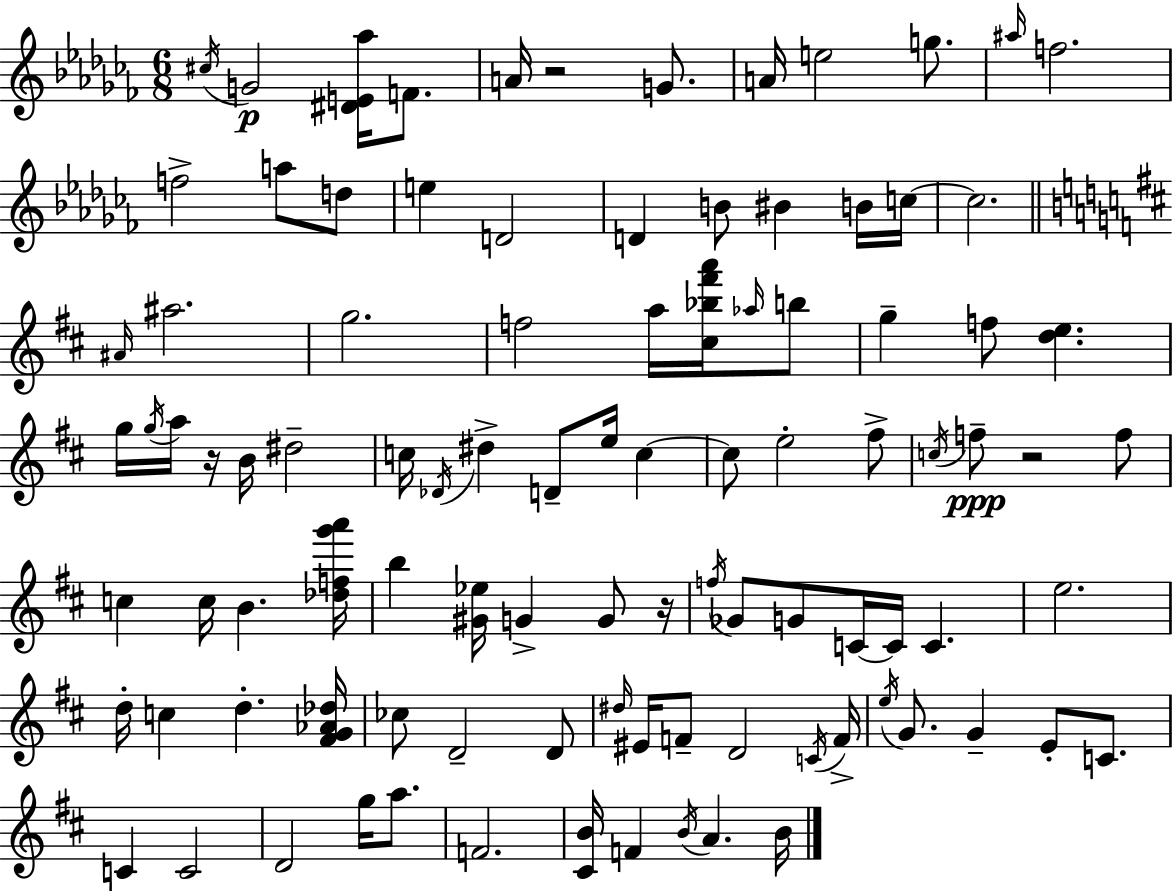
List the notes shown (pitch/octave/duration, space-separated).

{C#5/s} G4/h [D#4,E4,Ab5]/s F4/e. A4/s R/h G4/e. A4/s E5/h G5/e. {A#5/s} F5/h. F5/h A5/e D5/e E5/q D4/h D4/q B4/e B#4/q B4/s C5/s C5/h. {A#4/s} A#5/h. G5/h. F5/h A5/s [C#5,Bb5,F#6,A6]/s {Ab5/s} B5/e G5/q F5/e [D5,E5]/q. G5/s {G5/s} A5/s R/s B4/s D#5/h C5/s {Db4/s} D#5/q D4/e E5/s C5/q C5/e E5/h F#5/e {C5/s} F5/e R/h F5/e C5/q C5/s B4/q. [Db5,F5,G6,A6]/s B5/q [G#4,Eb5]/s G4/q G4/e R/s {F5/s} Gb4/e G4/e C4/s C4/s C4/q. E5/h. D5/s C5/q D5/q. [F#4,G4,Ab4,Db5]/s Cb5/e D4/h D4/e {D#5/s} E#4/s F4/e D4/h {C4/s} F4/s {E5/s} G4/e. G4/q E4/e C4/e. C4/q C4/h D4/h G5/s A5/e. F4/h. [C#4,B4]/s F4/q {B4/s} A4/q. B4/s